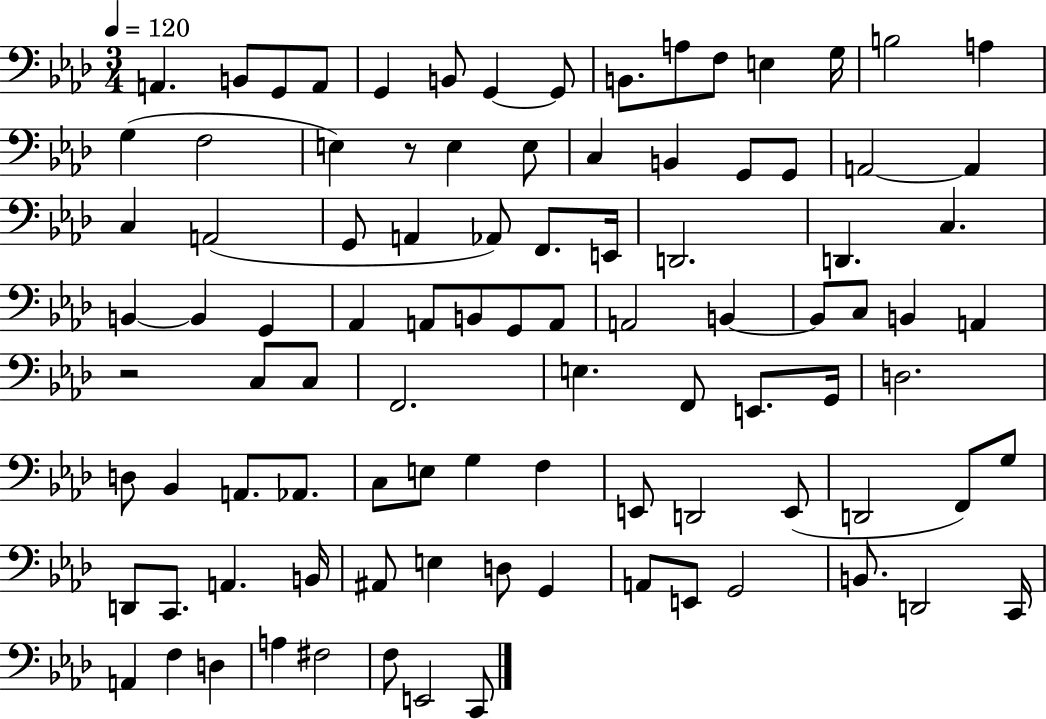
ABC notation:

X:1
T:
M:3/4
L:1/8
Q:1/4=120
K:Ab clef=bass
=A,,3 =B,, G,, =A,, | G,,2 =B,, G,,2- G,, | =B,,3/2 =A, F, =E,2 G,/2 | =B,4 =A,2 |
(G,2 F,4 | =E,2) z =E,2 =E, | C,2 =B,,2 G,, G,, | =A,,4- =A,,2 |
C,2 (=A,,4 | G,, =A,,2 _A,,) F,,3/2 =E,,/2 | =D,,6 | =D,,3 C,3 |
=B,,2- =B,,2 G,,2 | A,,2 =A,, =B,, G,, =A,, | =A,,4 =B,,2- | =B,, C, =B,,2 =A,,2 |
z4 C, C, | F,,6 | =E,3 F,, =E,,3/2 G,,/2 | =D,6 |
=D, B,,2 =A,,3/2 _A,,3/2 | C, =E, G,2 F,2 | =E,, =D,,4 (=E,, | =D,,4 F,,) G, |
=D,, C,,3/2 =A,,3 =B,,/2 | ^A,, =E,2 =D, G,,2 | =A,, =E,, G,,4 | =B,,3/2 =D,,4 C,,/2 |
=A,,2 F,2 =D,2 | =A,2 ^F,4 | F, =E,,4 C,, |]